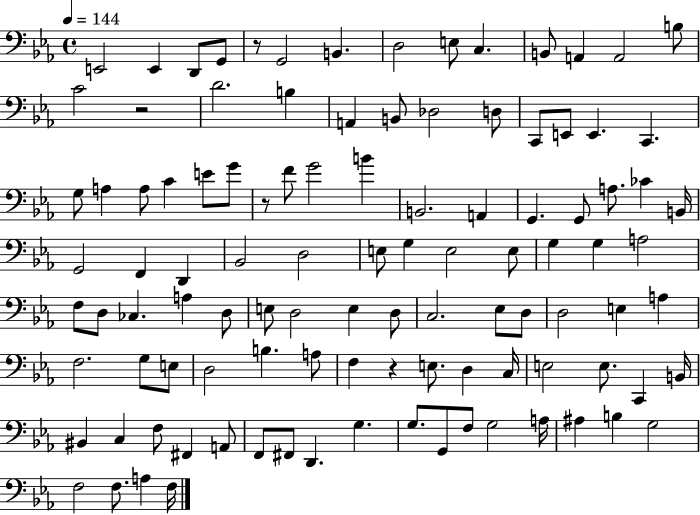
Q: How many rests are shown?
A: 4